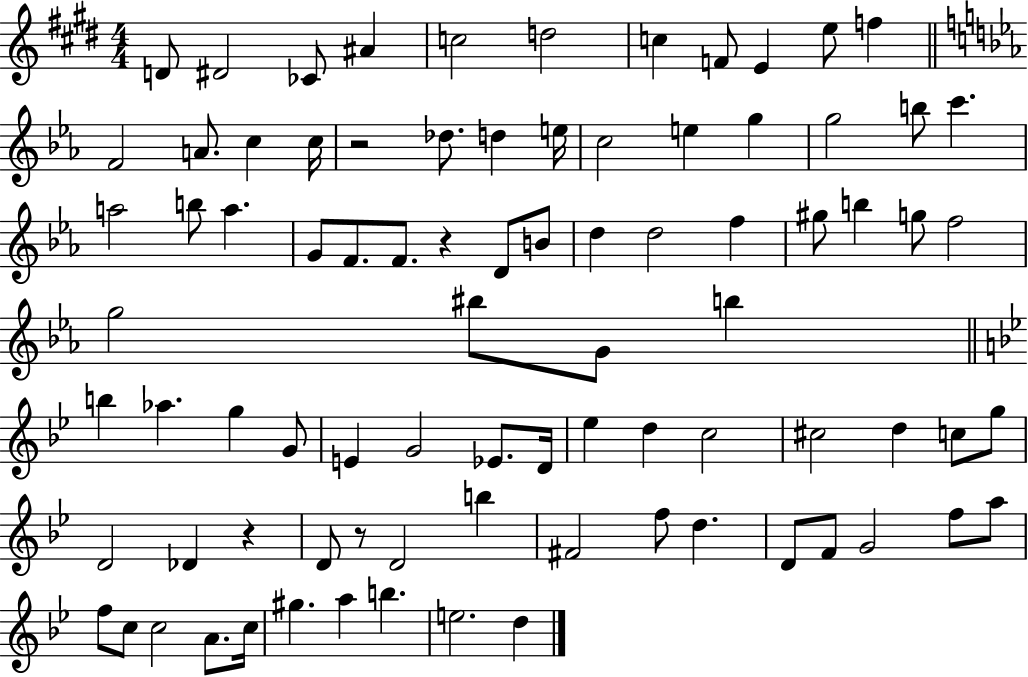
D4/e D#4/h Cb4/e A#4/q C5/h D5/h C5/q F4/e E4/q E5/e F5/q F4/h A4/e. C5/q C5/s R/h Db5/e. D5/q E5/s C5/h E5/q G5/q G5/h B5/e C6/q. A5/h B5/e A5/q. G4/e F4/e. F4/e. R/q D4/e B4/e D5/q D5/h F5/q G#5/e B5/q G5/e F5/h G5/h B#5/e G4/e B5/q B5/q Ab5/q. G5/q G4/e E4/q G4/h Eb4/e. D4/s Eb5/q D5/q C5/h C#5/h D5/q C5/e G5/e D4/h Db4/q R/q D4/e R/e D4/h B5/q F#4/h F5/e D5/q. D4/e F4/e G4/h F5/e A5/e F5/e C5/e C5/h A4/e. C5/s G#5/q. A5/q B5/q. E5/h. D5/q